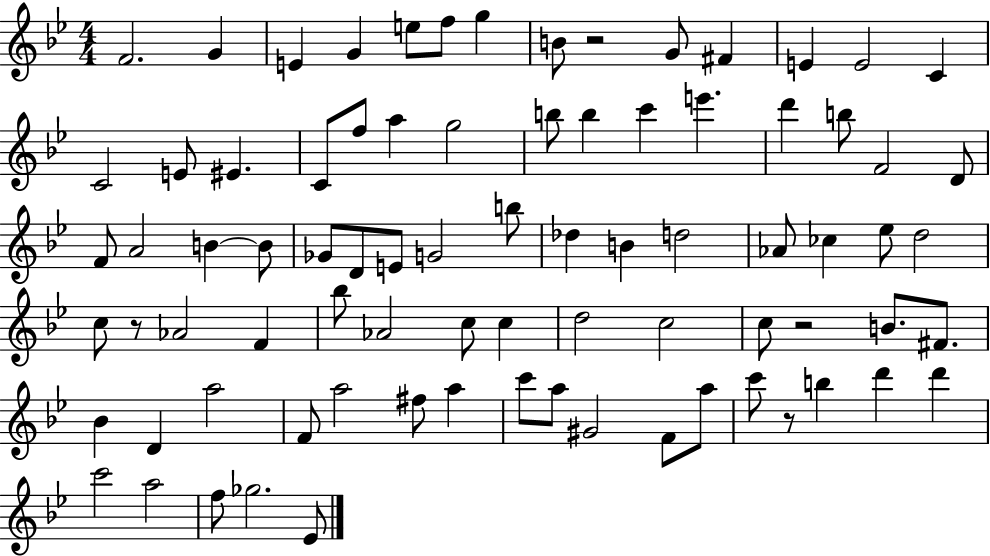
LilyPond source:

{
  \clef treble
  \numericTimeSignature
  \time 4/4
  \key bes \major
  f'2. g'4 | e'4 g'4 e''8 f''8 g''4 | b'8 r2 g'8 fis'4 | e'4 e'2 c'4 | \break c'2 e'8 eis'4. | c'8 f''8 a''4 g''2 | b''8 b''4 c'''4 e'''4. | d'''4 b''8 f'2 d'8 | \break f'8 a'2 b'4~ b'8 | ges'8 d'8 e'8 g'2 b''8 | des''4 b'4 d''2 | aes'8 ces''4 ees''8 d''2 | \break c''8 r8 aes'2 f'4 | bes''8 aes'2 c''8 c''4 | d''2 c''2 | c''8 r2 b'8. fis'8. | \break bes'4 d'4 a''2 | f'8 a''2 fis''8 a''4 | c'''8 a''8 gis'2 f'8 a''8 | c'''8 r8 b''4 d'''4 d'''4 | \break c'''2 a''2 | f''8 ges''2. ees'8 | \bar "|."
}